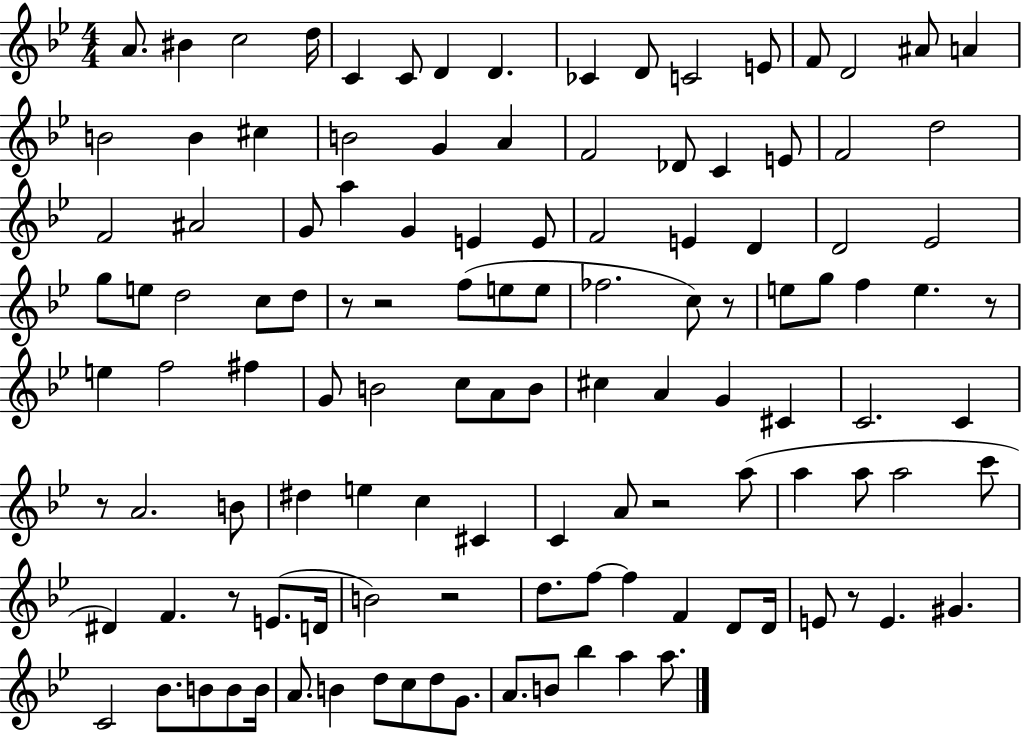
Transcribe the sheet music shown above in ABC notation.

X:1
T:
M:4/4
L:1/8
K:Bb
A3/2 ^B2 c4 d/2 | C2 C D2 D3 | _C2 D =C4 =E | F D4 ^A =A2 |
=B4 =B2 ^c2 | =B4 G2 A2 | F4 _D C2 =E | F4 d4 |
F4 ^A4 | G a2 G2 =E2 =E | F4 =E2 D2 | D4 E4 |
g =e d4 c d | z z4 (f =e =e | _f6 c) z | =e g f2 =e3 z |
=e2 f4 ^f2 | G =B4 c A =B | ^c2 A2 G2 ^C2 | C6 C2 |
z A6 =B | ^d2 =e2 c2 ^C2 | C2 A z4 (a | a2 a a4 c' |
^D2) F3 z (=E3/2 =D/2 | =B4) z4 | d3/2 f- f2 F2 D D/2 | =E z =E3 ^G3 |
C4 B3/2 =B =B =B/2 | A3/2 =B2 d c d G3/2 | A3/2 =B _b2 a2 a3/2 |]